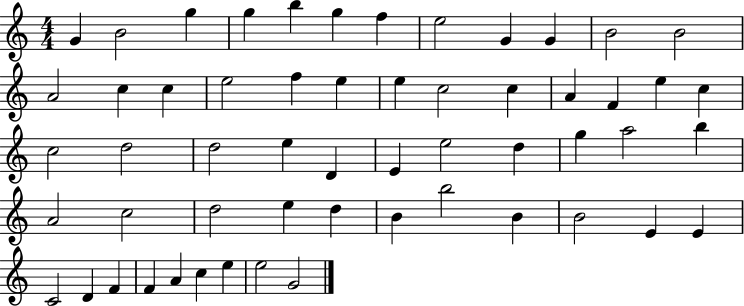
X:1
T:
M:4/4
L:1/8
K:C
G2 B4 g2 | g2 b2 g2 f2 | e4 G2 G2 | B4 B4 |
A4 c2 c2 | e4 f2 e2 | e2 c4 c2 | A2 F2 e2 c2 |
c4 d4 | d4 e2 D2 | E2 e4 d2 | g2 a4 b2 |
A4 c4 | d4 e2 d2 | B2 b4 B2 | B4 E2 E2 |
C4 D2 F2 | F2 A2 c2 e2 | e4 G4 |]